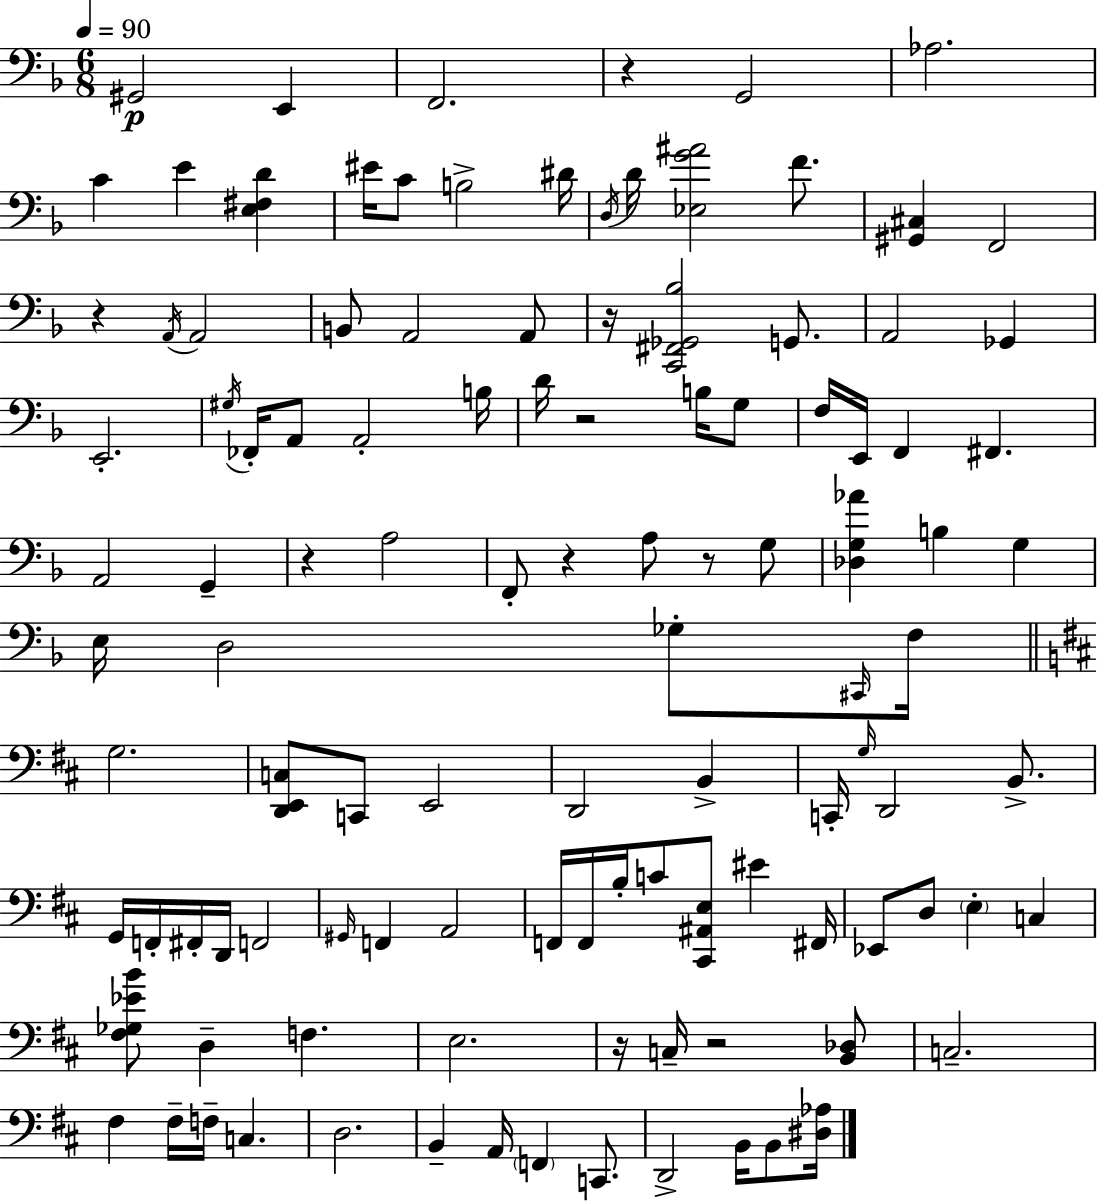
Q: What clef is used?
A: bass